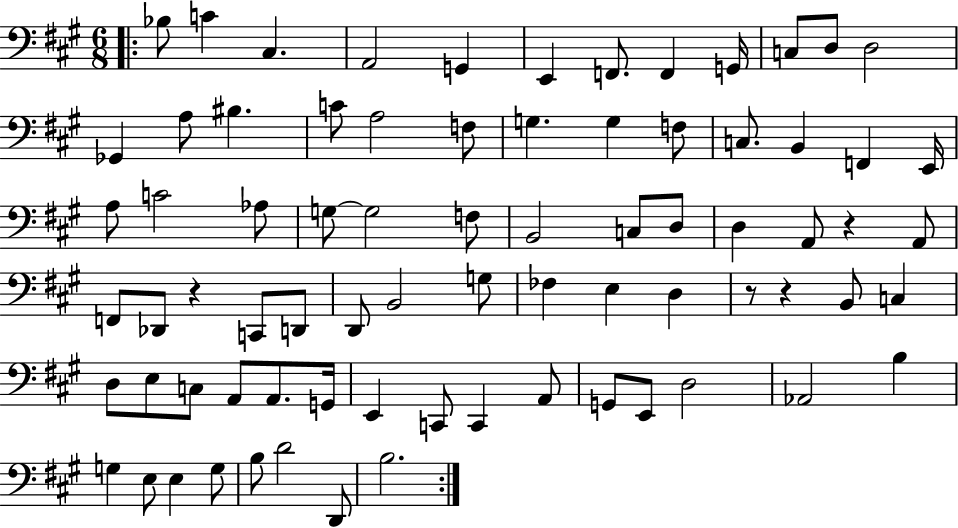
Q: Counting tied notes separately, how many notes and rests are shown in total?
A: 76